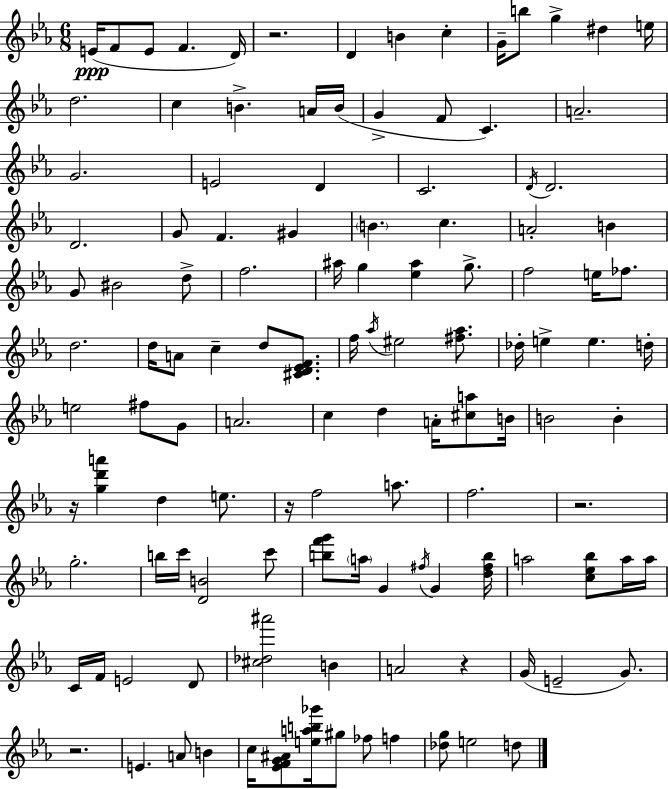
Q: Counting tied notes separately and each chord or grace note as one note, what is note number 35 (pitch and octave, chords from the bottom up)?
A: A4